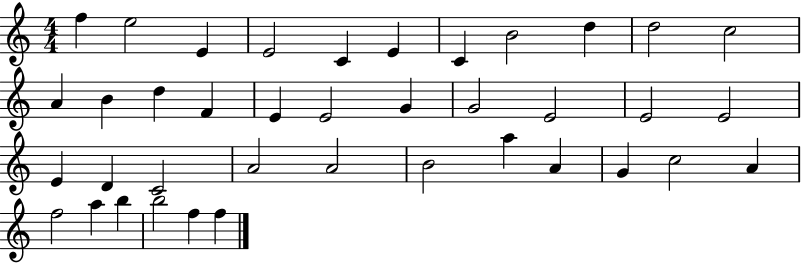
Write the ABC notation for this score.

X:1
T:
M:4/4
L:1/8
K:C
f2 e4 E2 | E4 C2 E2 | C2 B4 d2 | d4 c4 |
A2 B2 d2 F2 | E2 E4 G2 | G4 E4 | E4 E4 |
E2 D2 C4 | A4 A4 | B4 a2 A2 | G2 c4 A2 |
f4 a2 b2 | b4 f2 f2 |]